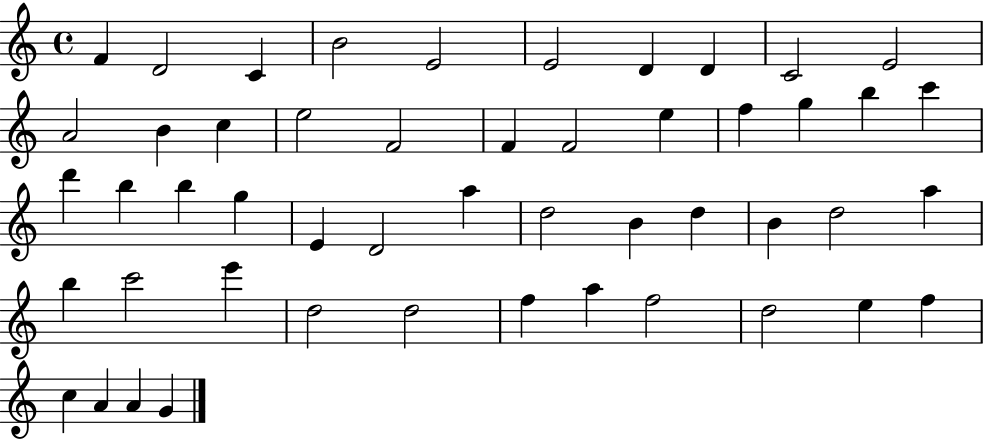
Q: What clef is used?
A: treble